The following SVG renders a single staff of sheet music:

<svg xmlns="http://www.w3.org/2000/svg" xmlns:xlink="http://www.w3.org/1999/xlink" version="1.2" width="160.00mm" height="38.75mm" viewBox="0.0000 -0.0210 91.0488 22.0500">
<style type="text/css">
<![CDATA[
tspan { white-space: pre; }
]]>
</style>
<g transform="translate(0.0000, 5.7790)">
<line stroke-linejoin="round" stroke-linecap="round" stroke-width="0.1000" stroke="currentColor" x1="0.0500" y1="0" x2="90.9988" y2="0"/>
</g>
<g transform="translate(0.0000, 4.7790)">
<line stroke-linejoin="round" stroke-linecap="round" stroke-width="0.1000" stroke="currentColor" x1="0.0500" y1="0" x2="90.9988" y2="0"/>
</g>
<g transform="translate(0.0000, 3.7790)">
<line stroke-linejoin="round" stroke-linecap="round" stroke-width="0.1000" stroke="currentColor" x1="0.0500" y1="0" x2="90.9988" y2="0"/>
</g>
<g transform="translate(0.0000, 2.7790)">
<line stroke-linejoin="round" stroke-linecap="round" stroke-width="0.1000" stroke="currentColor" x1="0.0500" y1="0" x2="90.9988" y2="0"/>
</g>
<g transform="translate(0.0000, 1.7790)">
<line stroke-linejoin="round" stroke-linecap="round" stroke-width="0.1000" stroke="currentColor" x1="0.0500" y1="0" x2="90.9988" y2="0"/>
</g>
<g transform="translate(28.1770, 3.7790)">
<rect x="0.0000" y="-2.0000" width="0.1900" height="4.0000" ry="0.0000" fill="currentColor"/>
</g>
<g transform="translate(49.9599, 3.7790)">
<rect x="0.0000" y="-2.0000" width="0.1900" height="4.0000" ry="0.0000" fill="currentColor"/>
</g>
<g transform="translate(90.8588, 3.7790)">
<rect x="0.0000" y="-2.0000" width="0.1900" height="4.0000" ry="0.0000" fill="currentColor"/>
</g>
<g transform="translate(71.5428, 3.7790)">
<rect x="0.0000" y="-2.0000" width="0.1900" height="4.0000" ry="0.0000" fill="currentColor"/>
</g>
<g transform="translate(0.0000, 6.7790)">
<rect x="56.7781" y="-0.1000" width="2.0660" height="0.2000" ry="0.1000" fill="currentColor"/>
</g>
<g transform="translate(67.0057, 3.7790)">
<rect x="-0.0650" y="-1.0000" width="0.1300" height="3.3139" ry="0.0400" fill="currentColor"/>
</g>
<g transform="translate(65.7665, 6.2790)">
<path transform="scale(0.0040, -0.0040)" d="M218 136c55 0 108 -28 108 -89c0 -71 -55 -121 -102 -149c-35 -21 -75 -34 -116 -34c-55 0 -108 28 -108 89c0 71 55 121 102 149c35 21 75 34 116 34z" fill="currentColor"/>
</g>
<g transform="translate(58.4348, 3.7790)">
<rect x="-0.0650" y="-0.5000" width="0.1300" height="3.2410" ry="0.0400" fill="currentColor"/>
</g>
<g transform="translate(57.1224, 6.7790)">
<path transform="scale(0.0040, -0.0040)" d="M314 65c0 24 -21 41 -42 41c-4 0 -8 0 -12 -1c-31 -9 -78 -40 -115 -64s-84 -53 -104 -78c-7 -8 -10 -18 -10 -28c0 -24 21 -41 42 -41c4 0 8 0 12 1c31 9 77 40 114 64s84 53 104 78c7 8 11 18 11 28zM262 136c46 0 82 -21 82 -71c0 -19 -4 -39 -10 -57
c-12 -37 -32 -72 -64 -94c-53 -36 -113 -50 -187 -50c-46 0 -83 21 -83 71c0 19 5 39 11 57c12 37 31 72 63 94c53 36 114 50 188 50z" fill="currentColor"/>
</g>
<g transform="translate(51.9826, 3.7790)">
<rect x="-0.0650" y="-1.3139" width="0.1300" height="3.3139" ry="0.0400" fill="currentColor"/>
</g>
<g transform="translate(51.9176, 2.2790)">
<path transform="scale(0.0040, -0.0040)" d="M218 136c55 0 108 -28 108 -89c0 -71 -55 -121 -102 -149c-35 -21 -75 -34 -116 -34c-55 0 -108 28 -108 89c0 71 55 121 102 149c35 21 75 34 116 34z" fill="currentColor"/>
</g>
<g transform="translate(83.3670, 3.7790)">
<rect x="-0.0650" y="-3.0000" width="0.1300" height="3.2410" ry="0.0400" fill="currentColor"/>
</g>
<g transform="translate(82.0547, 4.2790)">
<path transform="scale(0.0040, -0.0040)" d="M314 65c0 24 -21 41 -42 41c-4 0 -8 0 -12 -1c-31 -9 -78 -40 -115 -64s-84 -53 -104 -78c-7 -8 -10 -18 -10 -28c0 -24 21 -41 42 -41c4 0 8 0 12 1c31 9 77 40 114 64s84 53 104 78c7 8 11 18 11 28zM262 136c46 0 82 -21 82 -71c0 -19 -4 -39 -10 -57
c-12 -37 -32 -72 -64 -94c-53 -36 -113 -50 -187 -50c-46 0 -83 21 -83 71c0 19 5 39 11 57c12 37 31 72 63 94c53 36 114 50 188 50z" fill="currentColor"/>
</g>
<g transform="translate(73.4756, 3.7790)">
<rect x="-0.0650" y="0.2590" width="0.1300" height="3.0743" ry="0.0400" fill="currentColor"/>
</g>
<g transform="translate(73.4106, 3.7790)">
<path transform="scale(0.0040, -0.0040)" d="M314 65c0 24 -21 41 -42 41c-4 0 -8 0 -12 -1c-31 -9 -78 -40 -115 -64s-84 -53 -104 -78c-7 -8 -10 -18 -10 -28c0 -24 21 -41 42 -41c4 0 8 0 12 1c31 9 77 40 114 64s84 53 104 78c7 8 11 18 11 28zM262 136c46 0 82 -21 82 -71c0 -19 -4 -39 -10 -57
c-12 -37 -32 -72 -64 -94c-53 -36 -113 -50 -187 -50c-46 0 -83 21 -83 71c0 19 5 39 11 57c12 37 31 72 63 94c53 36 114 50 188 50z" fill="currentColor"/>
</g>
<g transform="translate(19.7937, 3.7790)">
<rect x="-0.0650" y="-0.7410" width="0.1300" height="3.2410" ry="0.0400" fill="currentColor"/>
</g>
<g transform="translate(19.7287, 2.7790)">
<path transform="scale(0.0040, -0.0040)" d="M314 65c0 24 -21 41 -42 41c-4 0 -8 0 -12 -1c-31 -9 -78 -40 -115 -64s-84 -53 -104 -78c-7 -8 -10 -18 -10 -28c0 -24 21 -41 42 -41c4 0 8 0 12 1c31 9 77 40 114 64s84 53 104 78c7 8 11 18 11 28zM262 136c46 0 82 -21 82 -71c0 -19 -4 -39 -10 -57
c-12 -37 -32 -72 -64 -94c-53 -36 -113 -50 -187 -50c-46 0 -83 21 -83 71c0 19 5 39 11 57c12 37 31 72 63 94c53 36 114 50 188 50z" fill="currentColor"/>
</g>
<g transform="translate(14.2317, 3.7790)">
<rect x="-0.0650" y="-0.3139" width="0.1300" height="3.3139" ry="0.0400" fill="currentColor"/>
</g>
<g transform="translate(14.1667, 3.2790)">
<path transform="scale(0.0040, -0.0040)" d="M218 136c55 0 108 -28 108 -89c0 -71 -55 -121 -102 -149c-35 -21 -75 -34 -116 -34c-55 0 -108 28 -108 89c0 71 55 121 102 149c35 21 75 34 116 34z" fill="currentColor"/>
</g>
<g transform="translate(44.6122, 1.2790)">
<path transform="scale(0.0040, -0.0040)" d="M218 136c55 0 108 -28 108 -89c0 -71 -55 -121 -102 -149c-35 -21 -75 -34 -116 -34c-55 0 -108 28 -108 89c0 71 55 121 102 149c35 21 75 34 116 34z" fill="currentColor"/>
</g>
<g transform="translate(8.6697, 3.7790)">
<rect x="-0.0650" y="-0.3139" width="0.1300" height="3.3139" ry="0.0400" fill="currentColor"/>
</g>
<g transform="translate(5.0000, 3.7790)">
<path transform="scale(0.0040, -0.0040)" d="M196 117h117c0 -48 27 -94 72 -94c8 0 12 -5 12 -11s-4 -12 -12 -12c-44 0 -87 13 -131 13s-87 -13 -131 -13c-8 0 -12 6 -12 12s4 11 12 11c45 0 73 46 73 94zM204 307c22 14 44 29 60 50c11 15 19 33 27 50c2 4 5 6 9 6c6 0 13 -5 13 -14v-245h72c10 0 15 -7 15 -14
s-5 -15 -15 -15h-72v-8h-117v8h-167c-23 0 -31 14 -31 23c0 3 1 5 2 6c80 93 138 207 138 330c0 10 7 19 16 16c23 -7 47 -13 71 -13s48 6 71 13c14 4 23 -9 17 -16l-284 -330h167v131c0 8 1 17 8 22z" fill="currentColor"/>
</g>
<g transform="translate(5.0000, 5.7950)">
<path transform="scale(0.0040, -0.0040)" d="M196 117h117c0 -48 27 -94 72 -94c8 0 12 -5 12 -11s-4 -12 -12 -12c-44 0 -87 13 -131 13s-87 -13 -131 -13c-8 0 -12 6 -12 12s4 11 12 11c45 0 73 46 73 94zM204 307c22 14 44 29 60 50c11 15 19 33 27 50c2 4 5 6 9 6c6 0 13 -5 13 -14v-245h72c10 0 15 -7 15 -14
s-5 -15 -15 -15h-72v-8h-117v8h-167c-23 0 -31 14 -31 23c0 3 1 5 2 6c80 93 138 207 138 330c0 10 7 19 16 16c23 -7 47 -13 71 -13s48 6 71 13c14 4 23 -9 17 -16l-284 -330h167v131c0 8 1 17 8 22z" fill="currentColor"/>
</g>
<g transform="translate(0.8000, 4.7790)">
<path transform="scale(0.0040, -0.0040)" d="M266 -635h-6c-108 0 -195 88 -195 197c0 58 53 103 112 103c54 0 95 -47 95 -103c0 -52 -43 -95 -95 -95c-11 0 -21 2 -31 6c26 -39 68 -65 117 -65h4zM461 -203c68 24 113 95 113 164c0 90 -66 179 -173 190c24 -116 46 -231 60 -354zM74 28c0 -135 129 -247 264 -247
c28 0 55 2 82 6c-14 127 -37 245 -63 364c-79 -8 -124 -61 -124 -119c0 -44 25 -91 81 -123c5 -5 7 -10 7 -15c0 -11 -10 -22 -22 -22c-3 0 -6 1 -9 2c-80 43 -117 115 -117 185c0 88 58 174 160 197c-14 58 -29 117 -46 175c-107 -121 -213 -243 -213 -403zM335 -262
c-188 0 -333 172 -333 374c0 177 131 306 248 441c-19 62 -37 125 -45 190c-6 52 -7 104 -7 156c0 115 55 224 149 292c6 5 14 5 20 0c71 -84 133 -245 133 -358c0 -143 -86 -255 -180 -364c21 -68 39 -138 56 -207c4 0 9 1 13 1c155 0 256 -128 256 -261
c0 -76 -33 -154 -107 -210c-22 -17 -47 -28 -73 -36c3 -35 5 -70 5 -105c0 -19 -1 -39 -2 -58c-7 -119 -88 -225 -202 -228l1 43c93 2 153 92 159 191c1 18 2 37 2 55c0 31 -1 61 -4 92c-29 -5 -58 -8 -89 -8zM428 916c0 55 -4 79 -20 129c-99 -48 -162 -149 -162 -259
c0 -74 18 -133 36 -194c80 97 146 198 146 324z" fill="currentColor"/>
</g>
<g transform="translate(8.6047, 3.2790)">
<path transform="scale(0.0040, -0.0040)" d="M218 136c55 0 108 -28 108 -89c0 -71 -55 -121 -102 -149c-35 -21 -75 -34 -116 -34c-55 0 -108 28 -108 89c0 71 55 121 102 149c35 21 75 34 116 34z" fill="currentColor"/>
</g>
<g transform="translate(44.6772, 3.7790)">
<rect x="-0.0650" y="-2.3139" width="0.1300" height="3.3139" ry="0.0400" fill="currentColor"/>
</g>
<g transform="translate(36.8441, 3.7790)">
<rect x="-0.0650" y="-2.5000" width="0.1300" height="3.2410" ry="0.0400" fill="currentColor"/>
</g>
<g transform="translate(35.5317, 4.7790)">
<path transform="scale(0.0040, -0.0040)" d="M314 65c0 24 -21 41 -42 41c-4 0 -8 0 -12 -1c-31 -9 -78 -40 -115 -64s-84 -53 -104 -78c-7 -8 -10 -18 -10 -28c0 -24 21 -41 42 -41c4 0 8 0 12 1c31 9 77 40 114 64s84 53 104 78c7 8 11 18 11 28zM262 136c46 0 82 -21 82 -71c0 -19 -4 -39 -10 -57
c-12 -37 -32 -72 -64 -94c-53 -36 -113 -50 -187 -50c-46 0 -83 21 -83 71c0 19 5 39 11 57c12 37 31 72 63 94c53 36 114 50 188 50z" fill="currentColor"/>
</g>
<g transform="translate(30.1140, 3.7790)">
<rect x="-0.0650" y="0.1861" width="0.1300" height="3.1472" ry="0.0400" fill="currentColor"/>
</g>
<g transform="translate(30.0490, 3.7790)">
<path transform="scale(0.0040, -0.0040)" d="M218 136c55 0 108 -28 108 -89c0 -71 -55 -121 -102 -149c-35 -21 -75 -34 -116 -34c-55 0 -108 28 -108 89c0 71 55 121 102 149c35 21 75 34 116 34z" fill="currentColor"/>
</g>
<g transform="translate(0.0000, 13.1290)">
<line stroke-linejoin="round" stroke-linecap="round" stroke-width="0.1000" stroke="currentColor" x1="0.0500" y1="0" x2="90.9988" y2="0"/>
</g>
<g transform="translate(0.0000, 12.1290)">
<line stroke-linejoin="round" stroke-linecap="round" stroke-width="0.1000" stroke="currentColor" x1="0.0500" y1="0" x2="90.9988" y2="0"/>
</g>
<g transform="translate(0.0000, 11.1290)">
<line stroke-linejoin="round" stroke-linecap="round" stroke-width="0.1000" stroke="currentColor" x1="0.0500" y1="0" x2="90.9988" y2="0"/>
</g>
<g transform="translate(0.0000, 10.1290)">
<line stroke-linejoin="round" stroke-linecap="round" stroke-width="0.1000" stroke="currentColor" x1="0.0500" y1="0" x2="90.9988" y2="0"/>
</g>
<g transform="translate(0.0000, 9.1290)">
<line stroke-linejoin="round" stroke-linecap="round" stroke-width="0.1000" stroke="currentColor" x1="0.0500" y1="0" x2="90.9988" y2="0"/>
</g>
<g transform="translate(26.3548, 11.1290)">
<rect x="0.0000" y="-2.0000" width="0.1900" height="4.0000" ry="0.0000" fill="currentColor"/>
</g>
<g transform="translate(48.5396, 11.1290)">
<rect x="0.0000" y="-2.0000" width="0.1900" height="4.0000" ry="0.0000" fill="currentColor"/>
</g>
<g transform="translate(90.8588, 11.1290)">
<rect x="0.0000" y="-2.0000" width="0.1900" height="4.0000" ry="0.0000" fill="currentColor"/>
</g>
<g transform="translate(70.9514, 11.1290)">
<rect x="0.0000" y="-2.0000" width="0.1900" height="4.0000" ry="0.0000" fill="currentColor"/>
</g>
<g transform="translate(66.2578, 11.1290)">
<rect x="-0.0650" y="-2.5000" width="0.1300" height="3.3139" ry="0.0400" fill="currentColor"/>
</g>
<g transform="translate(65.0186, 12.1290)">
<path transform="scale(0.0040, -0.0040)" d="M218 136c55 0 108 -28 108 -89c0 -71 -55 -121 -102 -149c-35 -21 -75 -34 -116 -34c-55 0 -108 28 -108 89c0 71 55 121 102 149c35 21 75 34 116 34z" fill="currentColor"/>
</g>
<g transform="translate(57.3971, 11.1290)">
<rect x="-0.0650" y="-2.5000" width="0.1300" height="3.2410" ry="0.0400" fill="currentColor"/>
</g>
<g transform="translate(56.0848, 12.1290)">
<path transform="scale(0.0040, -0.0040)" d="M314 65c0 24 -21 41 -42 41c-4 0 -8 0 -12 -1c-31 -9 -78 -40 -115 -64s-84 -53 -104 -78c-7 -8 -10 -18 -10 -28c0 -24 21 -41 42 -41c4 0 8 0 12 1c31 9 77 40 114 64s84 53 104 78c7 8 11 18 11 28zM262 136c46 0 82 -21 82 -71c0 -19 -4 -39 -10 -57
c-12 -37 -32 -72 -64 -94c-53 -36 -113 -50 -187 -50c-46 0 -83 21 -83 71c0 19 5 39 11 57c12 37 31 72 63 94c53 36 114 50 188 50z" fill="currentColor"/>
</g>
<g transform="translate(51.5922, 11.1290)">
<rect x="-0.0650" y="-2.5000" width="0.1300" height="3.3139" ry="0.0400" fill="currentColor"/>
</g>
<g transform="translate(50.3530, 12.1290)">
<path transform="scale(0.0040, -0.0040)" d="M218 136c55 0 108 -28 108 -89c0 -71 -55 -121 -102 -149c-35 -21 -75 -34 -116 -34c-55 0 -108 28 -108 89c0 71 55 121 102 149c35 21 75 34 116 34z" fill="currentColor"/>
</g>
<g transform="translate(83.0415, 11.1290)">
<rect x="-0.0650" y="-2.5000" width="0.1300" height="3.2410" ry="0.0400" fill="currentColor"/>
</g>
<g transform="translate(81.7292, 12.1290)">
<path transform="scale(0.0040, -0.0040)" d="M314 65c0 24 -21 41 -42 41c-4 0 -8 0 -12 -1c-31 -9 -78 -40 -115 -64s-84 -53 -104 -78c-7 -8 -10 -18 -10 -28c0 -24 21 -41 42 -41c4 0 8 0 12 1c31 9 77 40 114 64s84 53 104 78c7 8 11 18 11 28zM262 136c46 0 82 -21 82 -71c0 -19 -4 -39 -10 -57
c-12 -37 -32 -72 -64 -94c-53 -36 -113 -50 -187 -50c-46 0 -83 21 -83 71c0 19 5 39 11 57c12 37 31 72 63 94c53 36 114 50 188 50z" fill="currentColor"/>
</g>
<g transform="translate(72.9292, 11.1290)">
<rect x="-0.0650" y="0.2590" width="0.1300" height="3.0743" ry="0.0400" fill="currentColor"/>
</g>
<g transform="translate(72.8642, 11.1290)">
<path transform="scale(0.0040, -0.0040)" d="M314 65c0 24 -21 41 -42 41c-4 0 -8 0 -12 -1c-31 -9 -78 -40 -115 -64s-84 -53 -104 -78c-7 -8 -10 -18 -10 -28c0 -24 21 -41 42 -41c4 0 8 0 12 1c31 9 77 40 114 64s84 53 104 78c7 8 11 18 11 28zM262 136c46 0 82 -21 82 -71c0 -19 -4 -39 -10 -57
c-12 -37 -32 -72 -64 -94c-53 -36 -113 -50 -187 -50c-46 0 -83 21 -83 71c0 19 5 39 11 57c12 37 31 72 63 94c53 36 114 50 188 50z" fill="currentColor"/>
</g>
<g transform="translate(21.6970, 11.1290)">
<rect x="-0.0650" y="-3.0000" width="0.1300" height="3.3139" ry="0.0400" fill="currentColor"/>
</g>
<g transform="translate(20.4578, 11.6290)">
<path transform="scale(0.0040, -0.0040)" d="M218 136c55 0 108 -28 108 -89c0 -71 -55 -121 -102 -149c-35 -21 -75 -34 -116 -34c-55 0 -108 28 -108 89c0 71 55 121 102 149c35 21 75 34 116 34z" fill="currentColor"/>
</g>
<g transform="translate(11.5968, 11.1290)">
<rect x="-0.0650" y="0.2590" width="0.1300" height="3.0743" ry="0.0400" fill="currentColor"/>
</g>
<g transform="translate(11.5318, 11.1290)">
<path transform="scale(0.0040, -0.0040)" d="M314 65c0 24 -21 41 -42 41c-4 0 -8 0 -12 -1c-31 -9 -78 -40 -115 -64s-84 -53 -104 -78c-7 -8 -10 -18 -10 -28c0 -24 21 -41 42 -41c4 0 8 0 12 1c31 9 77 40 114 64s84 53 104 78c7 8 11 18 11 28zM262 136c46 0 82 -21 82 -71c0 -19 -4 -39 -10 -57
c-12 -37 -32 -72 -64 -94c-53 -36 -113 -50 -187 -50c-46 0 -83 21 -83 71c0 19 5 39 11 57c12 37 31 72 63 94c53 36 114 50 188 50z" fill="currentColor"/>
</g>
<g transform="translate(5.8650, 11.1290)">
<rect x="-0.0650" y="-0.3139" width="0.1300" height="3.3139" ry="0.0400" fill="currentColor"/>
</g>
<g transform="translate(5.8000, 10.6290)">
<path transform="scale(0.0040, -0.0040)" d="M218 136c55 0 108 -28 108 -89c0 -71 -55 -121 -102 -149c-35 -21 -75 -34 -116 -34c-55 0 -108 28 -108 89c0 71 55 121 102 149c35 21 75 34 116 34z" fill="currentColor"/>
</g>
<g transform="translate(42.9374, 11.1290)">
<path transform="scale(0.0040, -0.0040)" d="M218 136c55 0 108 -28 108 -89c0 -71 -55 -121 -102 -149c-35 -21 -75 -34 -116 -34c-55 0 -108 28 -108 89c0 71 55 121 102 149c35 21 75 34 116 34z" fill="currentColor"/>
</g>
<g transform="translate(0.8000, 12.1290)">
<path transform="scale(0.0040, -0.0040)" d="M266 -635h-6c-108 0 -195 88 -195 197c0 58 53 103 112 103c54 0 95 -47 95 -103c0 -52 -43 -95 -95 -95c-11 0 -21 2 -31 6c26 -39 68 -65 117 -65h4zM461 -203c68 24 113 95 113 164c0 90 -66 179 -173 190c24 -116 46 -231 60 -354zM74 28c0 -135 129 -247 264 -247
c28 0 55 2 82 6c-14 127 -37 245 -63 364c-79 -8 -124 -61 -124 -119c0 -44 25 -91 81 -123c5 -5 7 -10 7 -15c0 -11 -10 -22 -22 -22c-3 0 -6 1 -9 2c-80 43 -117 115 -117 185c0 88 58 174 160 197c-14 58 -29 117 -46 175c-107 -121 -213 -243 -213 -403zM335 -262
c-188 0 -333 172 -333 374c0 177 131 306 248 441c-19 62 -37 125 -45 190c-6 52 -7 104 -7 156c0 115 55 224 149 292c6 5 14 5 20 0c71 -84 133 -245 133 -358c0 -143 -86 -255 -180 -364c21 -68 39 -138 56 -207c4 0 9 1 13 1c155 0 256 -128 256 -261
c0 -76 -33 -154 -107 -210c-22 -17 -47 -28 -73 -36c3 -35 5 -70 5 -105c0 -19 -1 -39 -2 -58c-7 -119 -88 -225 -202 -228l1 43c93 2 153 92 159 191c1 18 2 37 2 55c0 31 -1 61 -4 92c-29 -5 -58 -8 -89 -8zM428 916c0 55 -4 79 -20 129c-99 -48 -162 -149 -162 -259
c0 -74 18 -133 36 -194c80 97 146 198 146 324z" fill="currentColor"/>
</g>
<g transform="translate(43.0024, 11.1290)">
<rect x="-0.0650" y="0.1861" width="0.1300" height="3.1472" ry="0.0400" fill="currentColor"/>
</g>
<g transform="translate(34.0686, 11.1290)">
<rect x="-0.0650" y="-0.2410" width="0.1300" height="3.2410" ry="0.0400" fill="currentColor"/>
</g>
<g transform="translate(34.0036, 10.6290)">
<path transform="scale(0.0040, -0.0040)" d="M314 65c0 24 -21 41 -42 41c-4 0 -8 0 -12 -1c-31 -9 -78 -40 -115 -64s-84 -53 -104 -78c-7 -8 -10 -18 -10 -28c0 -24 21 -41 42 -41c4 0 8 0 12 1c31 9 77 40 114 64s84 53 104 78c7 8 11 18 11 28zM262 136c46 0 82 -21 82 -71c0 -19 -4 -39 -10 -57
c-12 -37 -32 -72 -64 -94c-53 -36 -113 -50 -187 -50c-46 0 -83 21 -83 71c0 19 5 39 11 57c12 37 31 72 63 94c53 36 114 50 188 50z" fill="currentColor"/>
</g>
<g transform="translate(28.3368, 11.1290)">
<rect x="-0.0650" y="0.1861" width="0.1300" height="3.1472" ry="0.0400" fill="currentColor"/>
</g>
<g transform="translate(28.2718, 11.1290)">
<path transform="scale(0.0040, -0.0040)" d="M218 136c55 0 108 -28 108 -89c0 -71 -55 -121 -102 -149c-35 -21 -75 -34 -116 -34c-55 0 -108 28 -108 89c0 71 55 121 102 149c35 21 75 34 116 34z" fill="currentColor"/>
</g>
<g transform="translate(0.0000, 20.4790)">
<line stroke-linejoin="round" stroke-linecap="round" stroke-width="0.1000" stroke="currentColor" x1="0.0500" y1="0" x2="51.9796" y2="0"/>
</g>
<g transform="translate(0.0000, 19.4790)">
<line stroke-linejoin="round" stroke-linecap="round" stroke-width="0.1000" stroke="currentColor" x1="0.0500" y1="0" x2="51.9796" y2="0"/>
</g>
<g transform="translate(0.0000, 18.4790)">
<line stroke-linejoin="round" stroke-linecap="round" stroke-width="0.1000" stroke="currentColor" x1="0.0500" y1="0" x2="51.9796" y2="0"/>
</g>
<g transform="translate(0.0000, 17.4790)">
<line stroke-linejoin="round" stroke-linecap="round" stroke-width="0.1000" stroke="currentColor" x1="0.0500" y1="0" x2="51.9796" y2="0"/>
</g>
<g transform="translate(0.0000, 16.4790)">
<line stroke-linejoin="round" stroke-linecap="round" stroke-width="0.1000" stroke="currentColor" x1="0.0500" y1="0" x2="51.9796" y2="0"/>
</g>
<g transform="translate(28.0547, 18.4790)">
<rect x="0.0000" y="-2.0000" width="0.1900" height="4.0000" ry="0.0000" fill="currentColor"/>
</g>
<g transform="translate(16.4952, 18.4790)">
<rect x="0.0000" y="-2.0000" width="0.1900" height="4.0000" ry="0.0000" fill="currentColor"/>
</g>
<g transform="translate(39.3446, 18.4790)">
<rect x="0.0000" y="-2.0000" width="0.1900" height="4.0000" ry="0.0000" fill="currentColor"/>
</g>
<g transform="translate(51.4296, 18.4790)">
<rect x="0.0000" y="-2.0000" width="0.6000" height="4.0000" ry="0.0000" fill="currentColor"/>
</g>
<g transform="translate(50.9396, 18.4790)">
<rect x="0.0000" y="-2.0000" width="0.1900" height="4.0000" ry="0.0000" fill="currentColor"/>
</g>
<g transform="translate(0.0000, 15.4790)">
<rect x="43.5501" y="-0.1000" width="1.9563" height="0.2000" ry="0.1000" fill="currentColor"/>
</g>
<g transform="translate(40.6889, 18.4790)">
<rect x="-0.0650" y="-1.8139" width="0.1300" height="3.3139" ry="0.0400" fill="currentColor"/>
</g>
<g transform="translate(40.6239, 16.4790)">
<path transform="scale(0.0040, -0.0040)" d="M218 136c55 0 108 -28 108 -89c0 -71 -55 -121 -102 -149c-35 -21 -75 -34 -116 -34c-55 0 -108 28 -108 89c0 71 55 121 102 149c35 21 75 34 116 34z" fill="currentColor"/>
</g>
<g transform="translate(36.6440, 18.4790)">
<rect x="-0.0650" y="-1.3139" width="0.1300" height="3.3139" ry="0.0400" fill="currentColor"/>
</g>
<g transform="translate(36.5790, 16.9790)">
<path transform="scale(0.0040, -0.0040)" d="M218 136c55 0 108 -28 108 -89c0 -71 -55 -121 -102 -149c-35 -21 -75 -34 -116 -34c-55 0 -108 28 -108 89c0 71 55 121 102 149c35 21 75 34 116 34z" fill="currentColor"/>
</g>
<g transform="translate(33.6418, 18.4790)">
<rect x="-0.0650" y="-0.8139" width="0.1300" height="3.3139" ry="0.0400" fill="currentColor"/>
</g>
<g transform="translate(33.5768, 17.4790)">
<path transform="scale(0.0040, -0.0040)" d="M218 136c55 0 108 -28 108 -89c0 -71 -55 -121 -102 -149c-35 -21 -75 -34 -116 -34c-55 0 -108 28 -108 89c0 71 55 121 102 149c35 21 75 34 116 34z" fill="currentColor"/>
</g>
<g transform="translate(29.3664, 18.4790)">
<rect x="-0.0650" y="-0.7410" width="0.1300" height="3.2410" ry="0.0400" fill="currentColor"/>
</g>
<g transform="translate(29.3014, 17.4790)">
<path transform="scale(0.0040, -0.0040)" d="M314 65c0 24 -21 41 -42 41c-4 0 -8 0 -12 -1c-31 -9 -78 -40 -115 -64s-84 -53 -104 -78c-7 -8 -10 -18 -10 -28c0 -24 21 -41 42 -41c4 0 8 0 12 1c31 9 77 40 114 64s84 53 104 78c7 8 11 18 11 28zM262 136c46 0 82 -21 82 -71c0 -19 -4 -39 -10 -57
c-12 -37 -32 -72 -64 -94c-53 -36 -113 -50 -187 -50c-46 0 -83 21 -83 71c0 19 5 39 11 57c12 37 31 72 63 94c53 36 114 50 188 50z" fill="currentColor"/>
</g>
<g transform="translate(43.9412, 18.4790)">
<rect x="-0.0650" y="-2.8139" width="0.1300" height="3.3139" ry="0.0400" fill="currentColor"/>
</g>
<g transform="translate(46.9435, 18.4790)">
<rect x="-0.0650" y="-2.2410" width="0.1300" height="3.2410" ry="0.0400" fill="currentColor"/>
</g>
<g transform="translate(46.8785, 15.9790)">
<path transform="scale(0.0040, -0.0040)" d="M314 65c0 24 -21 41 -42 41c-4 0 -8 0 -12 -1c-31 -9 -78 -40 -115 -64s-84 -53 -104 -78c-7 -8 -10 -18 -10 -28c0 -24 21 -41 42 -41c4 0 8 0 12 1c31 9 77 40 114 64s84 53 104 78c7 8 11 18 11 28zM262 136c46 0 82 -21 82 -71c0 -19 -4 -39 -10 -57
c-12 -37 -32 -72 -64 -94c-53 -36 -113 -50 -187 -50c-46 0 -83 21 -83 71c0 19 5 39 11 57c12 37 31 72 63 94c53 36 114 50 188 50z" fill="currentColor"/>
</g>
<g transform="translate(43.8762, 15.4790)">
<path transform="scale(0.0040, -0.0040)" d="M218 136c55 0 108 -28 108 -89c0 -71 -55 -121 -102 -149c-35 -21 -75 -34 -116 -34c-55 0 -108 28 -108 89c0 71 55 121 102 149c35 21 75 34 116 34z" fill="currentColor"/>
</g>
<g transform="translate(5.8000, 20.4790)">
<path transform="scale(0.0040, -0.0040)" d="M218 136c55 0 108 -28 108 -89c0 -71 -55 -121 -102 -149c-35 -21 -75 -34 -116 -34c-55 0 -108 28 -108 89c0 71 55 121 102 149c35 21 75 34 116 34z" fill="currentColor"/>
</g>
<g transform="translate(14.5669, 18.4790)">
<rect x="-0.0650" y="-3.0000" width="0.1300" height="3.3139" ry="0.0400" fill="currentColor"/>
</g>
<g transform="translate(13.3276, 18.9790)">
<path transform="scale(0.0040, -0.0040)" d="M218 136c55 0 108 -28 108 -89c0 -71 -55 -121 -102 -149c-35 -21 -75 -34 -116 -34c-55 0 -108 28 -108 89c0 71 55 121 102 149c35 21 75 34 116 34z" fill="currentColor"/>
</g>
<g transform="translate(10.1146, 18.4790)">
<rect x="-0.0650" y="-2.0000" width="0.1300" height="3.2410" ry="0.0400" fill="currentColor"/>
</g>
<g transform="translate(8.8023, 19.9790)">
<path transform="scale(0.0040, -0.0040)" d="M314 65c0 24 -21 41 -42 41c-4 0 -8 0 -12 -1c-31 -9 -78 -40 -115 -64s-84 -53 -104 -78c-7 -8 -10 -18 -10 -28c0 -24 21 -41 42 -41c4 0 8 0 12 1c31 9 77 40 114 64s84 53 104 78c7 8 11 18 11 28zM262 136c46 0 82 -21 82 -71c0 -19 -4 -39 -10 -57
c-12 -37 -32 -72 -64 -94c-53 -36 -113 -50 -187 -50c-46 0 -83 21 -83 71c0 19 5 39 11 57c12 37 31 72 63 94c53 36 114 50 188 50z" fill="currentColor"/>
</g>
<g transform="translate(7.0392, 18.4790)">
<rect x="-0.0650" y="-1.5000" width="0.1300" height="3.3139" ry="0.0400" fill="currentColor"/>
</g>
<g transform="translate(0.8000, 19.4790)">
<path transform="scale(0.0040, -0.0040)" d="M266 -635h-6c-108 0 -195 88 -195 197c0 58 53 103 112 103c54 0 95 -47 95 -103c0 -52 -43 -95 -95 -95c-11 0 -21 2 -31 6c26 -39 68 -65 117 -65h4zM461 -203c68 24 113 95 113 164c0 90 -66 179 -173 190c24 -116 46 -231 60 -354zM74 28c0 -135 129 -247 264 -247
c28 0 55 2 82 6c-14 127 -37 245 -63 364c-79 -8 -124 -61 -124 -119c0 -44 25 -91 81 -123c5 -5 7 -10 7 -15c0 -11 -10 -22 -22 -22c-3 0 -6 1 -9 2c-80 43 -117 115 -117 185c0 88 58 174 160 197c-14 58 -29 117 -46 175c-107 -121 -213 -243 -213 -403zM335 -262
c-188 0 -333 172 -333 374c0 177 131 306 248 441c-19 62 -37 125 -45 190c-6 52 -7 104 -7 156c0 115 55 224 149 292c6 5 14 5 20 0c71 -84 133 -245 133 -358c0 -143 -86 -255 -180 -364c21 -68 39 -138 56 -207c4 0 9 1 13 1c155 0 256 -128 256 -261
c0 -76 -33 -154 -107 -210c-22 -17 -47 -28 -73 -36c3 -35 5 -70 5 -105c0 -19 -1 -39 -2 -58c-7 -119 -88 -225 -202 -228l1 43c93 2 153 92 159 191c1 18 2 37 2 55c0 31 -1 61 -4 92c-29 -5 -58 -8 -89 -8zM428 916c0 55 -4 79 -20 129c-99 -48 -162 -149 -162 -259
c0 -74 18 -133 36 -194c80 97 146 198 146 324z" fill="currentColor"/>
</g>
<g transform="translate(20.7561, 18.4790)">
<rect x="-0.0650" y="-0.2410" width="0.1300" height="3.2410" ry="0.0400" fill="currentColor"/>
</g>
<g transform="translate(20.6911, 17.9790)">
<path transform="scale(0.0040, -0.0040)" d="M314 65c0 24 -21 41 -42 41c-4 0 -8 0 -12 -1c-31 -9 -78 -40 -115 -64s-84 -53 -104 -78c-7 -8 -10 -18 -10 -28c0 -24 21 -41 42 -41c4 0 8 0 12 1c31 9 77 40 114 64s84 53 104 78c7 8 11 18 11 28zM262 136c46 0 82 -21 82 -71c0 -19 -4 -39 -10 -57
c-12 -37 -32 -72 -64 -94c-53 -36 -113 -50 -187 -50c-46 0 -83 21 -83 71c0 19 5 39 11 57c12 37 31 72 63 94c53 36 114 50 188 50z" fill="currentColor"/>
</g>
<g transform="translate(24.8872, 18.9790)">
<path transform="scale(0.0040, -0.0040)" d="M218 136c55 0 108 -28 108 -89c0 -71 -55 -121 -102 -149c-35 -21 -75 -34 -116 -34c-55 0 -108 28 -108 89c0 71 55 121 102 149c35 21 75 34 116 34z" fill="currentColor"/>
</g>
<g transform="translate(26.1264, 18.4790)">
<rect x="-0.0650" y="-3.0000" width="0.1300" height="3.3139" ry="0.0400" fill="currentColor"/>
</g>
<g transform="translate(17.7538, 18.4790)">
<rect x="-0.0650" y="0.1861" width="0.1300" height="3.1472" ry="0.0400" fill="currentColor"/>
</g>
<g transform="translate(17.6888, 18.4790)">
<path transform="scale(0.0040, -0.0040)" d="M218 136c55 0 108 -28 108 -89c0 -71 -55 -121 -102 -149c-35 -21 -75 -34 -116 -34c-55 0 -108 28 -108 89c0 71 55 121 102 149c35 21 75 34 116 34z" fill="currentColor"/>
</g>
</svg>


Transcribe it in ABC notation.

X:1
T:
M:4/4
L:1/8
K:C
c2 c2 d4 | B2 G4 g2 | e2 C4 D2 | B4 A4 |
c2 B4 A2 | B2 c4 B2 | G2 G4 G2 | B4 G4 |
E2 F4 A2 | B2 c4 A2 | d4 d2 e2 | f2 a2 g4 |]